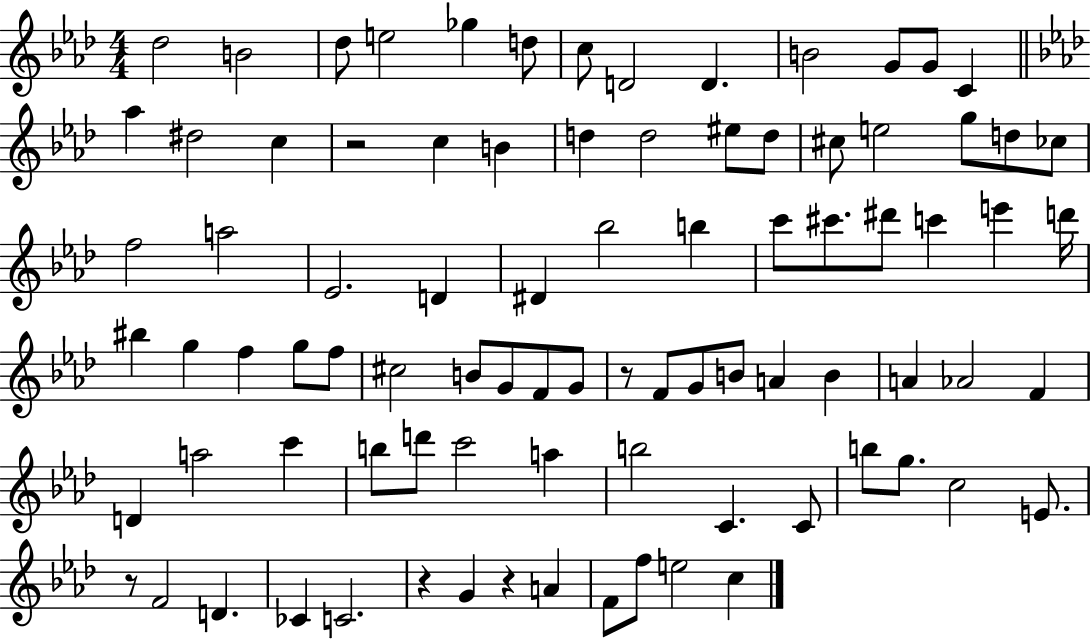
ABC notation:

X:1
T:
M:4/4
L:1/8
K:Ab
d4 =B4 | d =e4 _g2 =d | c =D4 =D3 | =B4 G G C2 ||
K:Fm
a2 ^d4 c2 | z4 c2 =B2 | =d2 =d4 ^e =d | ^c =e4 g =d _c |
f4 =a4 | E6 =D2 | ^D2 b4 =b2 | c' ^c'3/2 ^d' =c'2 =e'2 =d'/2 |
^b2 g2 f2 g f | ^c4 =B G F G | z F G =B =A2 =B2 | =A2 _A4 F2 |
=D2 =a4 c'2 | =b =d' c'4 =a2 | =b4 C3 C | =b g3/2 c4 =E3/2 |
z F4 =D3 | _C2 =C6 | z2 G2 z2 =A2 | F f =e4 c2 |]